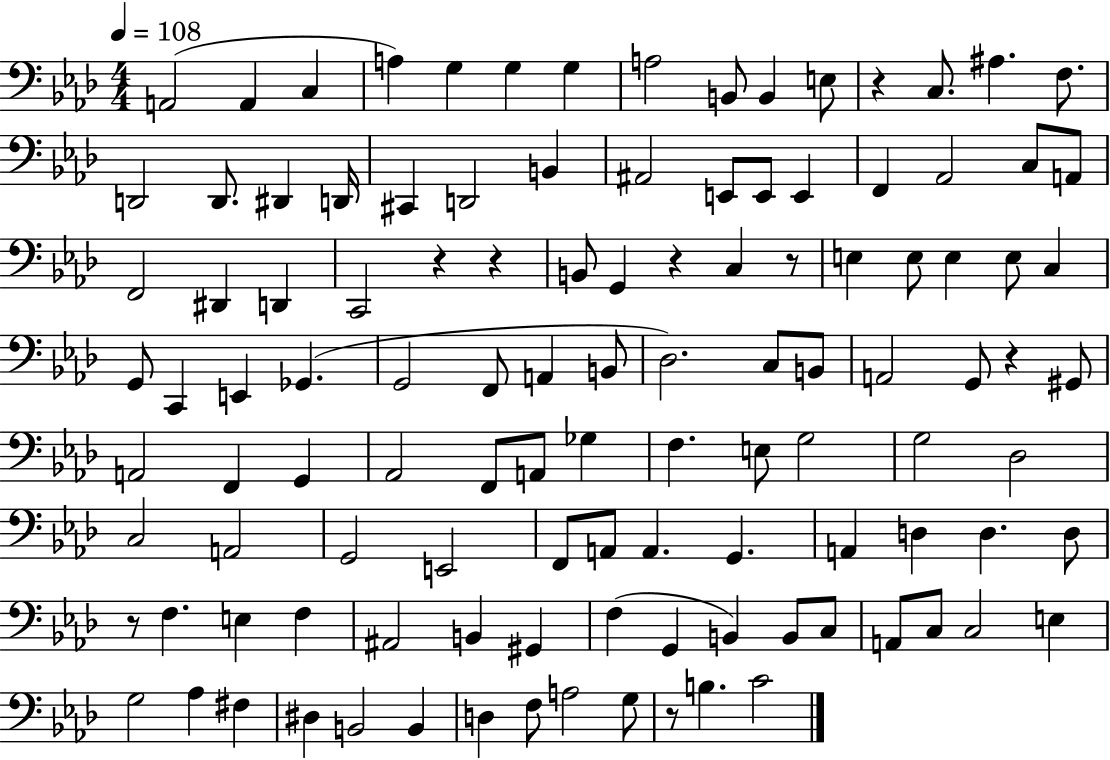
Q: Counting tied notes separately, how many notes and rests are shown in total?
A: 114